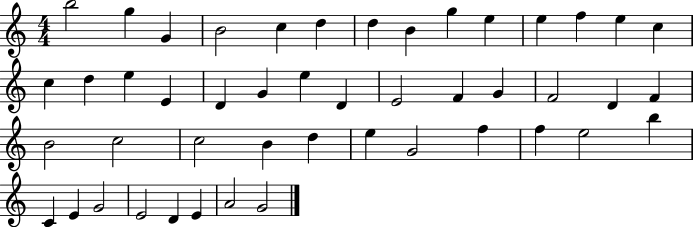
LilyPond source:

{
  \clef treble
  \numericTimeSignature
  \time 4/4
  \key c \major
  b''2 g''4 g'4 | b'2 c''4 d''4 | d''4 b'4 g''4 e''4 | e''4 f''4 e''4 c''4 | \break c''4 d''4 e''4 e'4 | d'4 g'4 e''4 d'4 | e'2 f'4 g'4 | f'2 d'4 f'4 | \break b'2 c''2 | c''2 b'4 d''4 | e''4 g'2 f''4 | f''4 e''2 b''4 | \break c'4 e'4 g'2 | e'2 d'4 e'4 | a'2 g'2 | \bar "|."
}